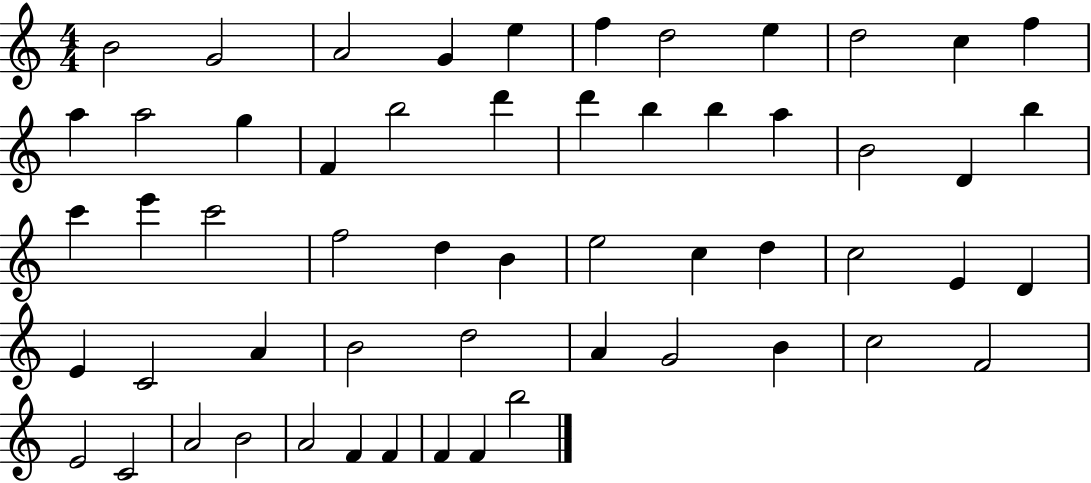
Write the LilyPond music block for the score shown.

{
  \clef treble
  \numericTimeSignature
  \time 4/4
  \key c \major
  b'2 g'2 | a'2 g'4 e''4 | f''4 d''2 e''4 | d''2 c''4 f''4 | \break a''4 a''2 g''4 | f'4 b''2 d'''4 | d'''4 b''4 b''4 a''4 | b'2 d'4 b''4 | \break c'''4 e'''4 c'''2 | f''2 d''4 b'4 | e''2 c''4 d''4 | c''2 e'4 d'4 | \break e'4 c'2 a'4 | b'2 d''2 | a'4 g'2 b'4 | c''2 f'2 | \break e'2 c'2 | a'2 b'2 | a'2 f'4 f'4 | f'4 f'4 b''2 | \break \bar "|."
}